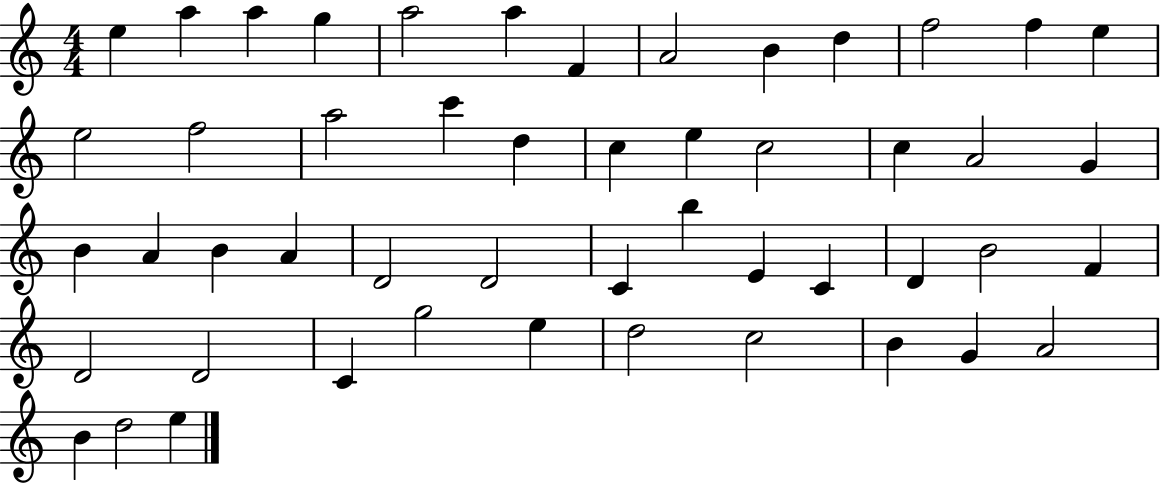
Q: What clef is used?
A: treble